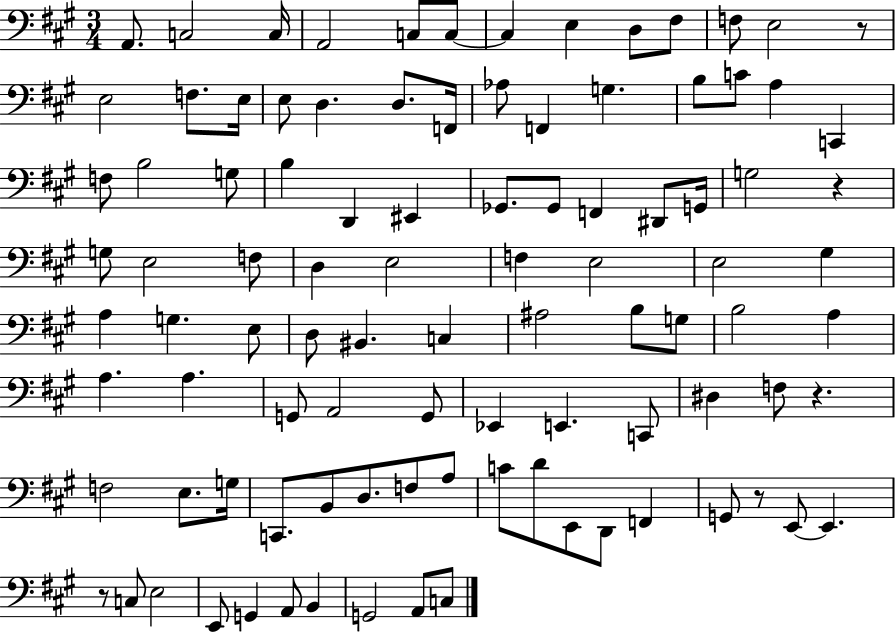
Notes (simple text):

A2/e. C3/h C3/s A2/h C3/e C3/e C3/q E3/q D3/e F#3/e F3/e E3/h R/e E3/h F3/e. E3/s E3/e D3/q. D3/e. F2/s Ab3/e F2/q G3/q. B3/e C4/e A3/q C2/q F3/e B3/h G3/e B3/q D2/q E#2/q Gb2/e. Gb2/e F2/q D#2/e G2/s G3/h R/q G3/e E3/h F3/e D3/q E3/h F3/q E3/h E3/h G#3/q A3/q G3/q. E3/e D3/e B#2/q. C3/q A#3/h B3/e G3/e B3/h A3/q A3/q. A3/q. G2/e A2/h G2/e Eb2/q E2/q. C2/e D#3/q F3/e R/q. F3/h E3/e. G3/s C2/e. B2/e D3/e. F3/e A3/e C4/e D4/e E2/e D2/e F2/q G2/e R/e E2/e E2/q. R/e C3/e E3/h E2/e G2/q A2/e B2/q G2/h A2/e C3/e